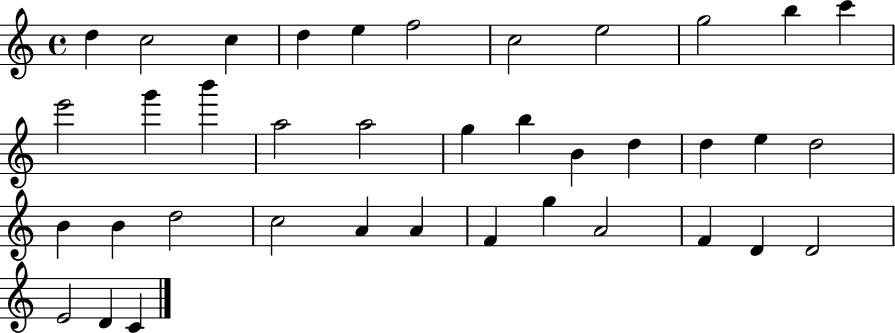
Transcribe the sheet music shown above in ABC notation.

X:1
T:
M:C
L:1/8
K:C
d2 c4 c2 | d2 e2 f4 | c4 e4 | g4 b2 c'2 |
e'4 g'2 b'2 | a4 a4 | g2 b2 B2 d2 | d2 e2 d4 |
B2 B2 d4 | c4 A2 A2 | F2 g2 A4 | F2 D2 D4 |
E4 D2 C2 |]